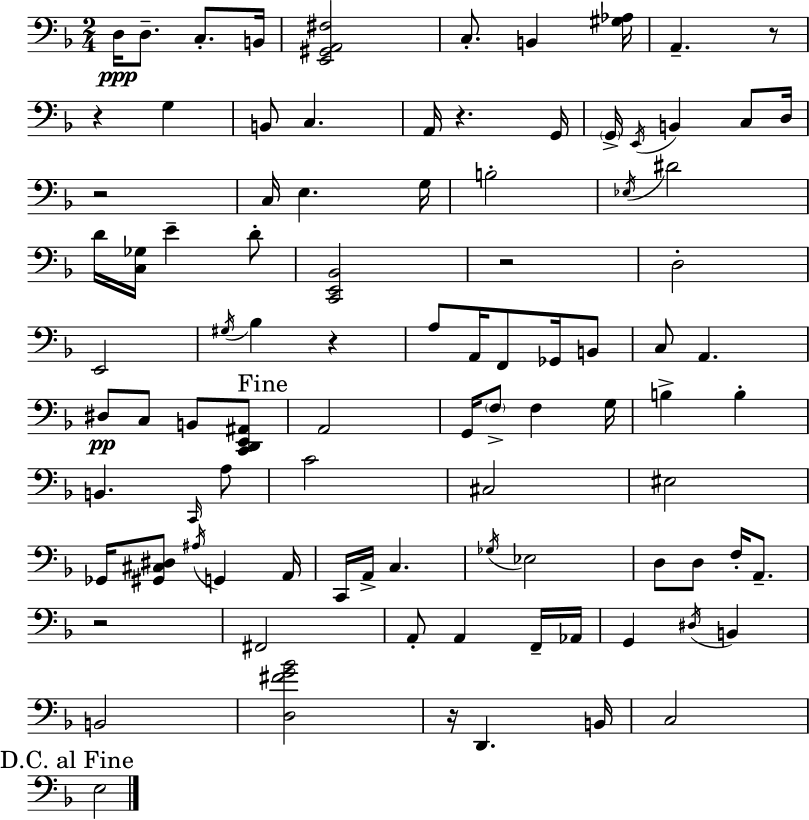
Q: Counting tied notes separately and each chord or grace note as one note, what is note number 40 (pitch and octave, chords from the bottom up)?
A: C3